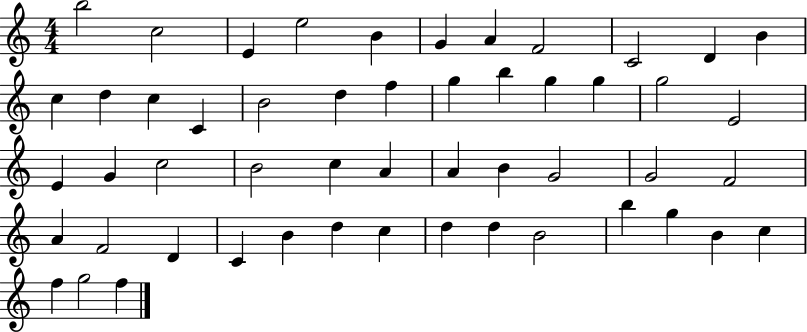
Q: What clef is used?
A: treble